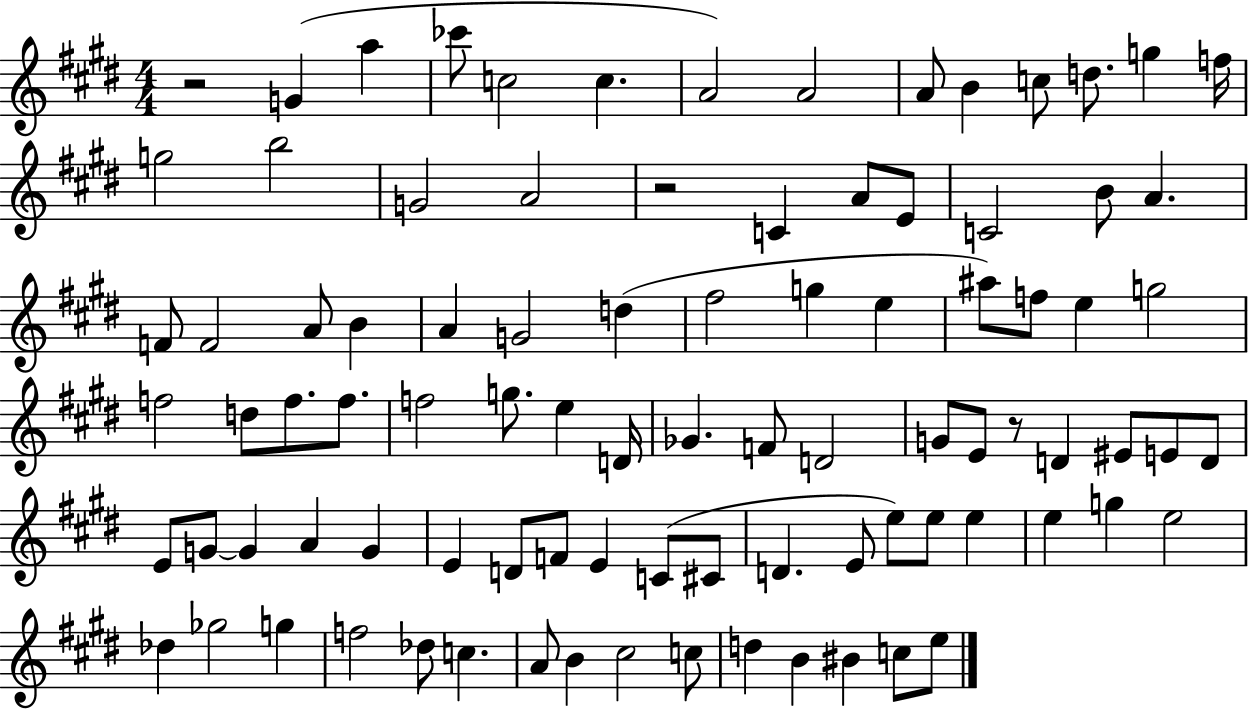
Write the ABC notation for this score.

X:1
T:
M:4/4
L:1/8
K:E
z4 (=G2 a2 | _c' =c4 =c3 | A4) A4 | A B2 =c =d3/2 =g2 =f/2 |
=g4 b4 | =G4 A4 | z4 =C2 A E | =C4 B A3 |
=F =F4 A B2 | A2 =G4 (=d2 | f4 =g2 e2 | ^a) =f e2 =g4 |
=f4 =d =f3/2 =f3/2 | =f4 =g3/2 e2 =D/2 | _G3 =F =D4 | =G E z =D2 ^E =E =D |
E =G- =G2 A2 =G2 | E2 =D =F E2 (=C ^C | =D3 E e) e e2 | e2 =g2 e4 |
_d2 _g4 =g2 | =f4 _d =c3 | A B2 c4 =c | =d2 B2 ^B2 =c e |]